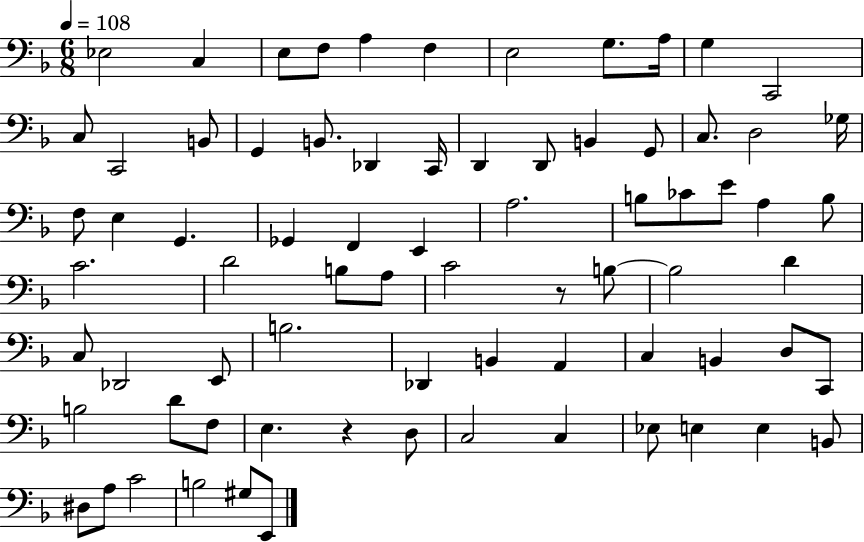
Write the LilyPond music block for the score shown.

{
  \clef bass
  \numericTimeSignature
  \time 6/8
  \key f \major
  \tempo 4 = 108
  ees2 c4 | e8 f8 a4 f4 | e2 g8. a16 | g4 c,2 | \break c8 c,2 b,8 | g,4 b,8. des,4 c,16 | d,4 d,8 b,4 g,8 | c8. d2 ges16 | \break f8 e4 g,4. | ges,4 f,4 e,4 | a2. | b8 ces'8 e'8 a4 b8 | \break c'2. | d'2 b8 a8 | c'2 r8 b8~ | b2 d'4 | \break c8 des,2 e,8 | b2. | des,4 b,4 a,4 | c4 b,4 d8 c,8 | \break b2 d'8 f8 | e4. r4 d8 | c2 c4 | ees8 e4 e4 b,8 | \break dis8 a8 c'2 | b2 gis8 e,8 | \bar "|."
}